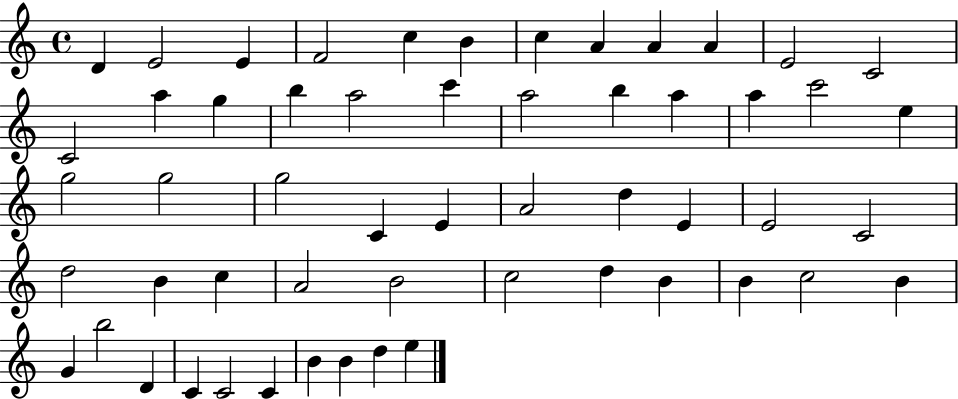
{
  \clef treble
  \time 4/4
  \defaultTimeSignature
  \key c \major
  d'4 e'2 e'4 | f'2 c''4 b'4 | c''4 a'4 a'4 a'4 | e'2 c'2 | \break c'2 a''4 g''4 | b''4 a''2 c'''4 | a''2 b''4 a''4 | a''4 c'''2 e''4 | \break g''2 g''2 | g''2 c'4 e'4 | a'2 d''4 e'4 | e'2 c'2 | \break d''2 b'4 c''4 | a'2 b'2 | c''2 d''4 b'4 | b'4 c''2 b'4 | \break g'4 b''2 d'4 | c'4 c'2 c'4 | b'4 b'4 d''4 e''4 | \bar "|."
}